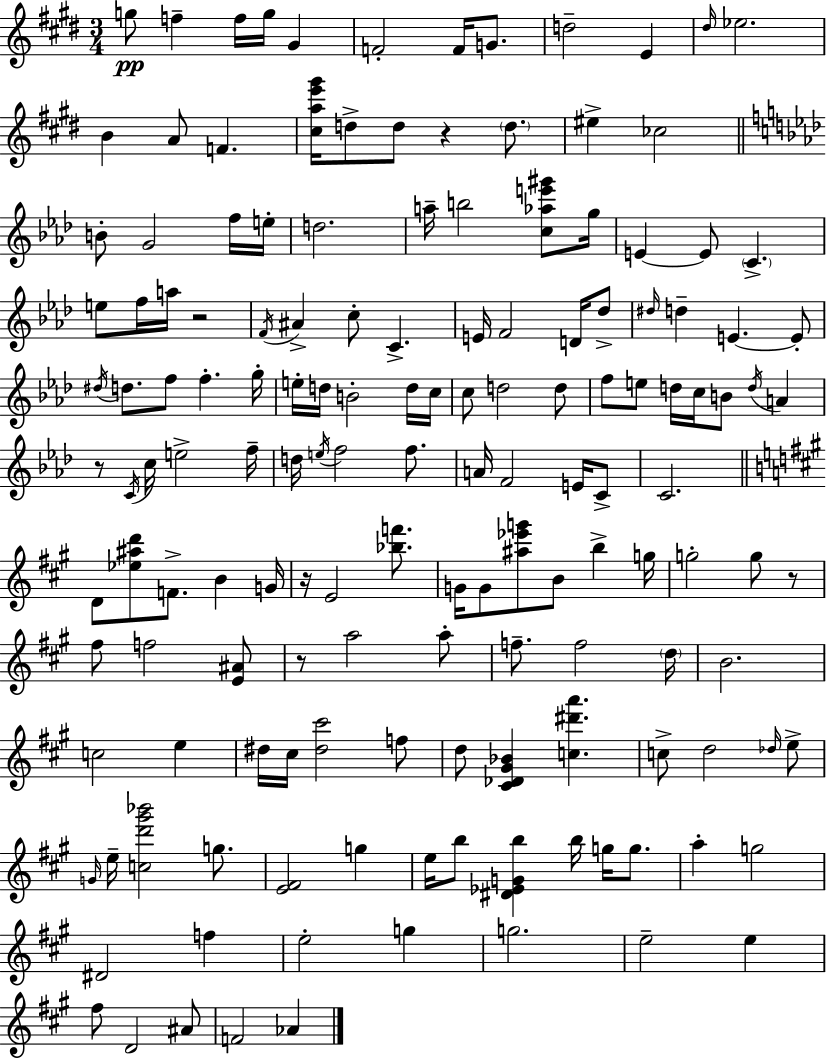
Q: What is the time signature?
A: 3/4